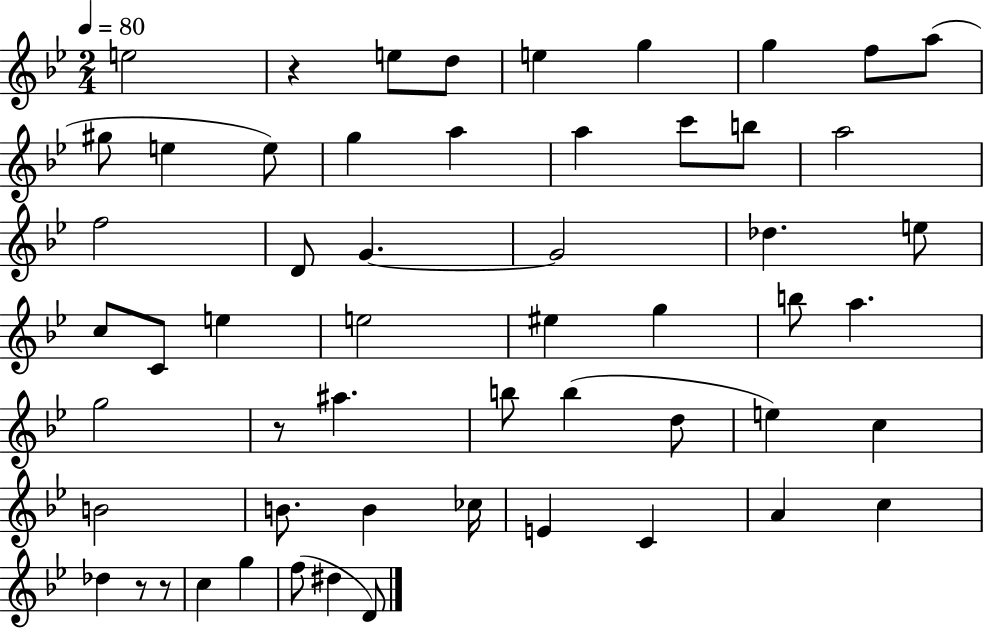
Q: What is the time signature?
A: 2/4